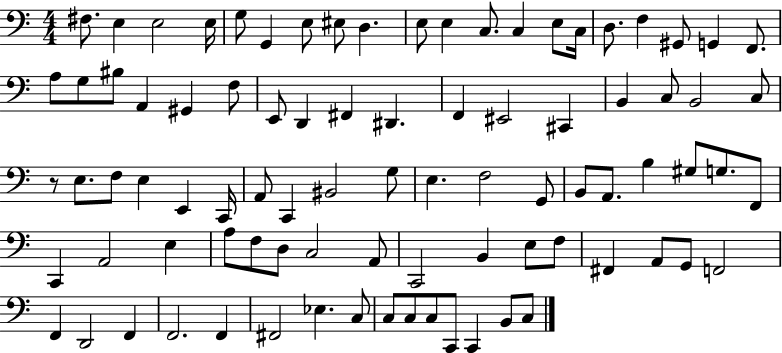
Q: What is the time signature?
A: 4/4